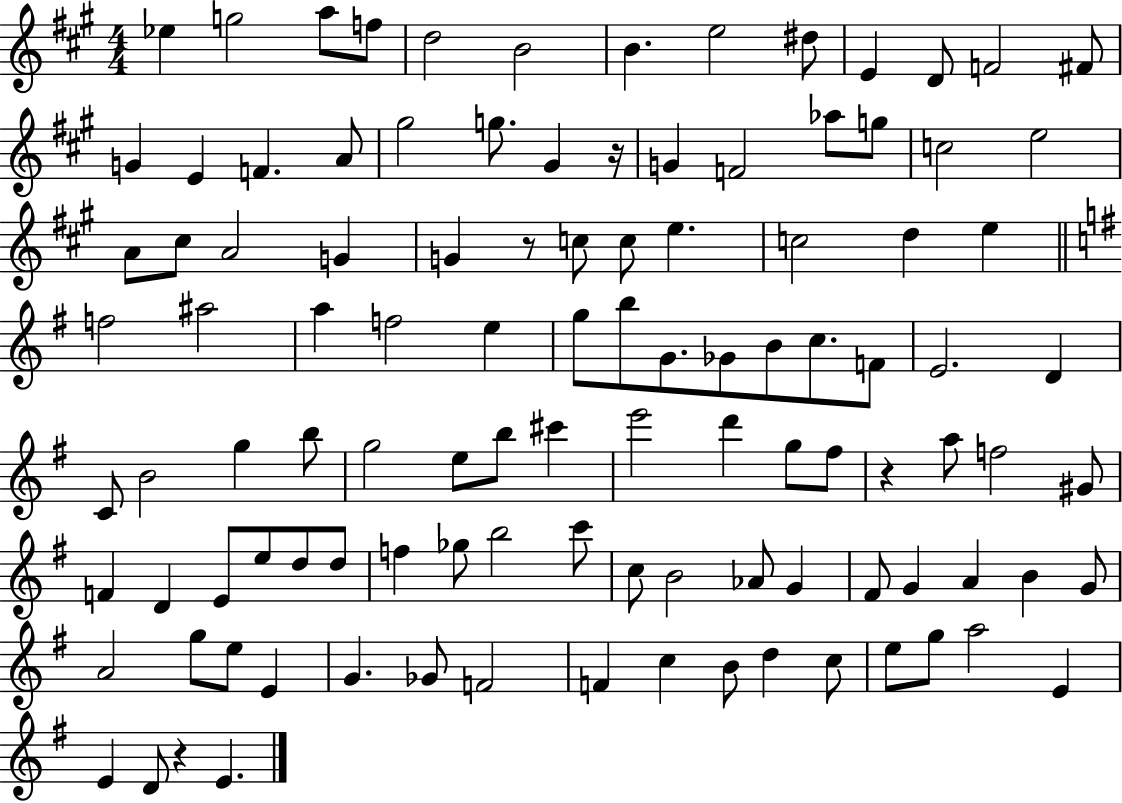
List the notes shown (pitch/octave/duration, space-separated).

Eb5/q G5/h A5/e F5/e D5/h B4/h B4/q. E5/h D#5/e E4/q D4/e F4/h F#4/e G4/q E4/q F4/q. A4/e G#5/h G5/e. G#4/q R/s G4/q F4/h Ab5/e G5/e C5/h E5/h A4/e C#5/e A4/h G4/q G4/q R/e C5/e C5/e E5/q. C5/h D5/q E5/q F5/h A#5/h A5/q F5/h E5/q G5/e B5/e G4/e. Gb4/e B4/e C5/e. F4/e E4/h. D4/q C4/e B4/h G5/q B5/e G5/h E5/e B5/e C#6/q E6/h D6/q G5/e F#5/e R/q A5/e F5/h G#4/e F4/q D4/q E4/e E5/e D5/e D5/e F5/q Gb5/e B5/h C6/e C5/e B4/h Ab4/e G4/q F#4/e G4/q A4/q B4/q G4/e A4/h G5/e E5/e E4/q G4/q. Gb4/e F4/h F4/q C5/q B4/e D5/q C5/e E5/e G5/e A5/h E4/q E4/q D4/e R/q E4/q.